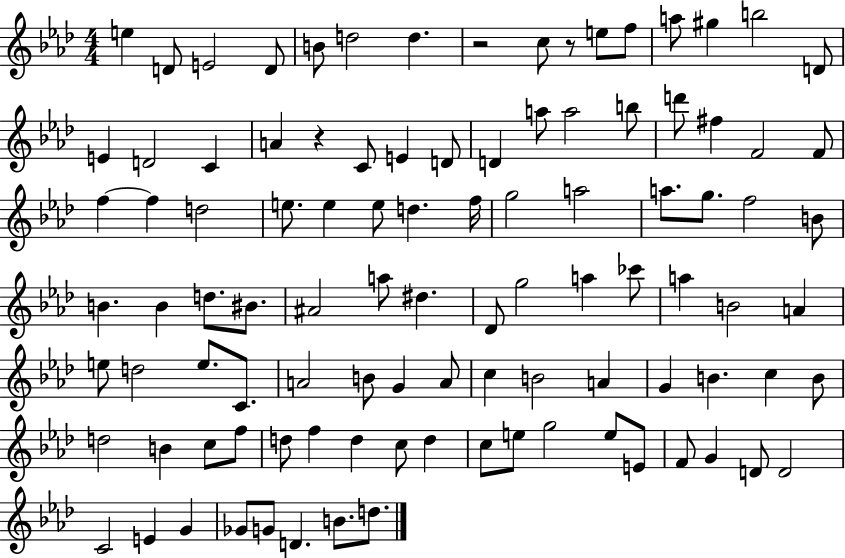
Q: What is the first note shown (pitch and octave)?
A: E5